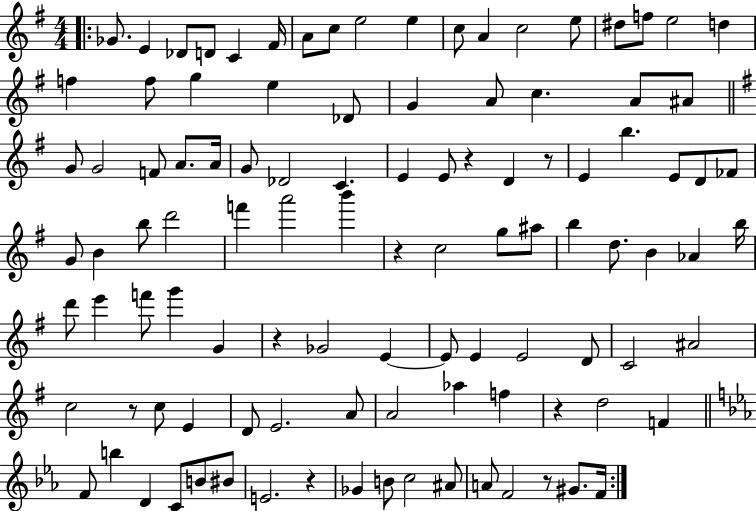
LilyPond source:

{
  \clef treble
  \numericTimeSignature
  \time 4/4
  \key g \major
  \repeat volta 2 { \bar ".|:" ges'8. e'4 des'8 d'8 c'4 fis'16 | a'8 c''8 e''2 e''4 | c''8 a'4 c''2 e''8 | dis''8 f''8 e''2 d''4 | \break f''4 f''8 g''4 e''4 des'8 | g'4 a'8 c''4. a'8 ais'8 | \bar "||" \break \key g \major g'8 g'2 f'8 a'8. a'16 | g'8 des'2 c'4. | e'4 e'8 r4 d'4 r8 | e'4 b''4. e'8 d'8 fes'8 | \break g'8 b'4 b''8 d'''2 | f'''4 a'''2 b'''4 | r4 c''2 g''8 ais''8 | b''4 d''8. b'4 aes'4 b''16 | \break d'''8 e'''4 f'''8 g'''4 g'4 | r4 ges'2 e'4~ | e'8 e'4 e'2 d'8 | c'2 ais'2 | \break c''2 r8 c''8 e'4 | d'8 e'2. a'8 | a'2 aes''4 f''4 | r4 d''2 f'4 | \break \bar "||" \break \key ees \major f'8 b''4 d'4 c'8 b'8 bis'8 | e'2. r4 | ges'4 b'8 c''2 ais'8 | a'8 f'2 r8 gis'8. f'16 | \break }
}